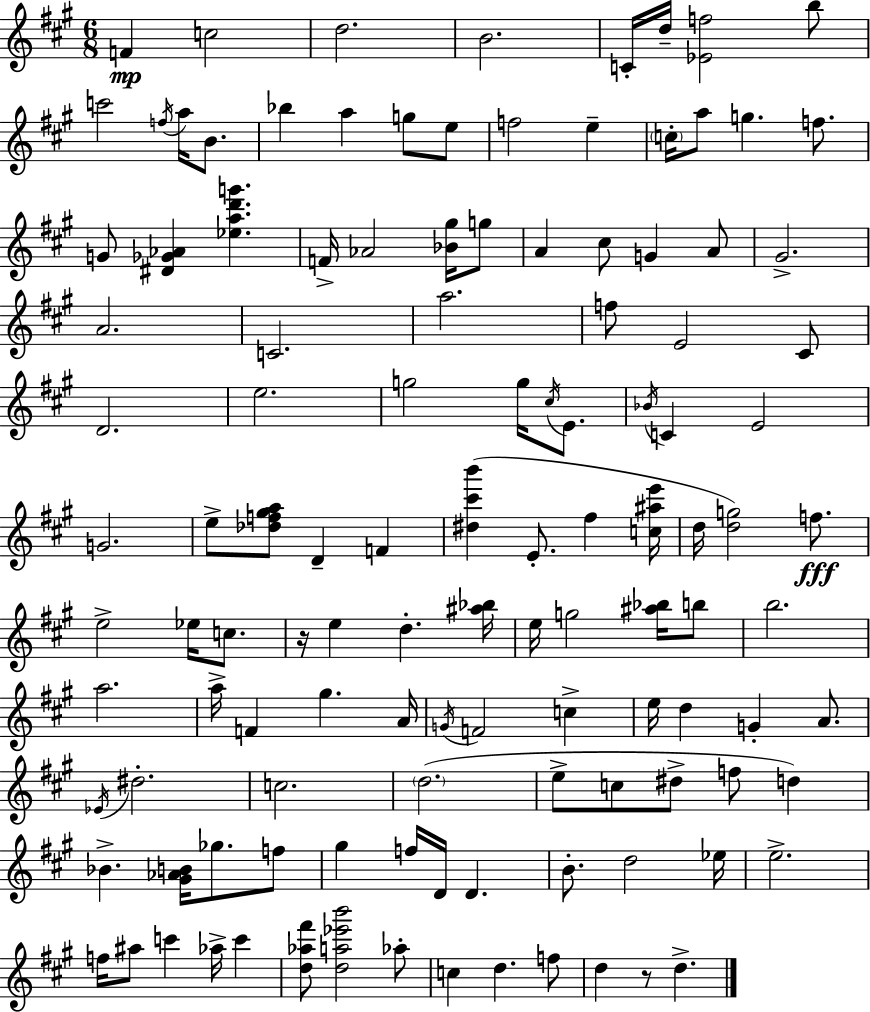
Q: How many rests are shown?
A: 2